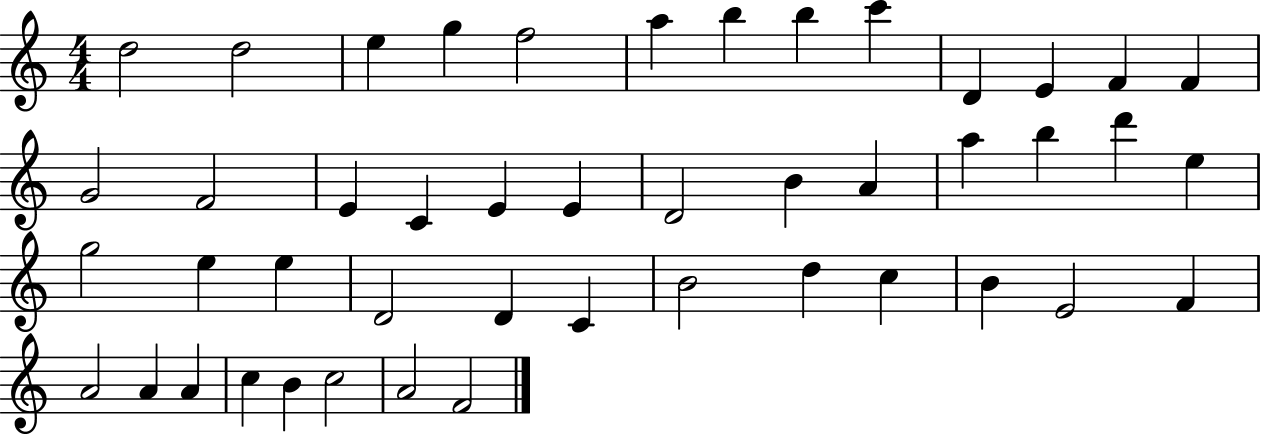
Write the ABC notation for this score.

X:1
T:
M:4/4
L:1/8
K:C
d4 d4 | e2 g2 f4 | a2 b2 b2 c'2 | D2 E2 F2 F2 |
G4 F4 | E2 C2 E2 E2 | D4 B2 A2 | a2 b2 d'2 e2 |
g4 e2 e2 | D4 D2 C2 | B4 d2 c2 | B2 E4 F2 |
A4 A2 A2 | c2 B2 c4 | A4 F4 |]